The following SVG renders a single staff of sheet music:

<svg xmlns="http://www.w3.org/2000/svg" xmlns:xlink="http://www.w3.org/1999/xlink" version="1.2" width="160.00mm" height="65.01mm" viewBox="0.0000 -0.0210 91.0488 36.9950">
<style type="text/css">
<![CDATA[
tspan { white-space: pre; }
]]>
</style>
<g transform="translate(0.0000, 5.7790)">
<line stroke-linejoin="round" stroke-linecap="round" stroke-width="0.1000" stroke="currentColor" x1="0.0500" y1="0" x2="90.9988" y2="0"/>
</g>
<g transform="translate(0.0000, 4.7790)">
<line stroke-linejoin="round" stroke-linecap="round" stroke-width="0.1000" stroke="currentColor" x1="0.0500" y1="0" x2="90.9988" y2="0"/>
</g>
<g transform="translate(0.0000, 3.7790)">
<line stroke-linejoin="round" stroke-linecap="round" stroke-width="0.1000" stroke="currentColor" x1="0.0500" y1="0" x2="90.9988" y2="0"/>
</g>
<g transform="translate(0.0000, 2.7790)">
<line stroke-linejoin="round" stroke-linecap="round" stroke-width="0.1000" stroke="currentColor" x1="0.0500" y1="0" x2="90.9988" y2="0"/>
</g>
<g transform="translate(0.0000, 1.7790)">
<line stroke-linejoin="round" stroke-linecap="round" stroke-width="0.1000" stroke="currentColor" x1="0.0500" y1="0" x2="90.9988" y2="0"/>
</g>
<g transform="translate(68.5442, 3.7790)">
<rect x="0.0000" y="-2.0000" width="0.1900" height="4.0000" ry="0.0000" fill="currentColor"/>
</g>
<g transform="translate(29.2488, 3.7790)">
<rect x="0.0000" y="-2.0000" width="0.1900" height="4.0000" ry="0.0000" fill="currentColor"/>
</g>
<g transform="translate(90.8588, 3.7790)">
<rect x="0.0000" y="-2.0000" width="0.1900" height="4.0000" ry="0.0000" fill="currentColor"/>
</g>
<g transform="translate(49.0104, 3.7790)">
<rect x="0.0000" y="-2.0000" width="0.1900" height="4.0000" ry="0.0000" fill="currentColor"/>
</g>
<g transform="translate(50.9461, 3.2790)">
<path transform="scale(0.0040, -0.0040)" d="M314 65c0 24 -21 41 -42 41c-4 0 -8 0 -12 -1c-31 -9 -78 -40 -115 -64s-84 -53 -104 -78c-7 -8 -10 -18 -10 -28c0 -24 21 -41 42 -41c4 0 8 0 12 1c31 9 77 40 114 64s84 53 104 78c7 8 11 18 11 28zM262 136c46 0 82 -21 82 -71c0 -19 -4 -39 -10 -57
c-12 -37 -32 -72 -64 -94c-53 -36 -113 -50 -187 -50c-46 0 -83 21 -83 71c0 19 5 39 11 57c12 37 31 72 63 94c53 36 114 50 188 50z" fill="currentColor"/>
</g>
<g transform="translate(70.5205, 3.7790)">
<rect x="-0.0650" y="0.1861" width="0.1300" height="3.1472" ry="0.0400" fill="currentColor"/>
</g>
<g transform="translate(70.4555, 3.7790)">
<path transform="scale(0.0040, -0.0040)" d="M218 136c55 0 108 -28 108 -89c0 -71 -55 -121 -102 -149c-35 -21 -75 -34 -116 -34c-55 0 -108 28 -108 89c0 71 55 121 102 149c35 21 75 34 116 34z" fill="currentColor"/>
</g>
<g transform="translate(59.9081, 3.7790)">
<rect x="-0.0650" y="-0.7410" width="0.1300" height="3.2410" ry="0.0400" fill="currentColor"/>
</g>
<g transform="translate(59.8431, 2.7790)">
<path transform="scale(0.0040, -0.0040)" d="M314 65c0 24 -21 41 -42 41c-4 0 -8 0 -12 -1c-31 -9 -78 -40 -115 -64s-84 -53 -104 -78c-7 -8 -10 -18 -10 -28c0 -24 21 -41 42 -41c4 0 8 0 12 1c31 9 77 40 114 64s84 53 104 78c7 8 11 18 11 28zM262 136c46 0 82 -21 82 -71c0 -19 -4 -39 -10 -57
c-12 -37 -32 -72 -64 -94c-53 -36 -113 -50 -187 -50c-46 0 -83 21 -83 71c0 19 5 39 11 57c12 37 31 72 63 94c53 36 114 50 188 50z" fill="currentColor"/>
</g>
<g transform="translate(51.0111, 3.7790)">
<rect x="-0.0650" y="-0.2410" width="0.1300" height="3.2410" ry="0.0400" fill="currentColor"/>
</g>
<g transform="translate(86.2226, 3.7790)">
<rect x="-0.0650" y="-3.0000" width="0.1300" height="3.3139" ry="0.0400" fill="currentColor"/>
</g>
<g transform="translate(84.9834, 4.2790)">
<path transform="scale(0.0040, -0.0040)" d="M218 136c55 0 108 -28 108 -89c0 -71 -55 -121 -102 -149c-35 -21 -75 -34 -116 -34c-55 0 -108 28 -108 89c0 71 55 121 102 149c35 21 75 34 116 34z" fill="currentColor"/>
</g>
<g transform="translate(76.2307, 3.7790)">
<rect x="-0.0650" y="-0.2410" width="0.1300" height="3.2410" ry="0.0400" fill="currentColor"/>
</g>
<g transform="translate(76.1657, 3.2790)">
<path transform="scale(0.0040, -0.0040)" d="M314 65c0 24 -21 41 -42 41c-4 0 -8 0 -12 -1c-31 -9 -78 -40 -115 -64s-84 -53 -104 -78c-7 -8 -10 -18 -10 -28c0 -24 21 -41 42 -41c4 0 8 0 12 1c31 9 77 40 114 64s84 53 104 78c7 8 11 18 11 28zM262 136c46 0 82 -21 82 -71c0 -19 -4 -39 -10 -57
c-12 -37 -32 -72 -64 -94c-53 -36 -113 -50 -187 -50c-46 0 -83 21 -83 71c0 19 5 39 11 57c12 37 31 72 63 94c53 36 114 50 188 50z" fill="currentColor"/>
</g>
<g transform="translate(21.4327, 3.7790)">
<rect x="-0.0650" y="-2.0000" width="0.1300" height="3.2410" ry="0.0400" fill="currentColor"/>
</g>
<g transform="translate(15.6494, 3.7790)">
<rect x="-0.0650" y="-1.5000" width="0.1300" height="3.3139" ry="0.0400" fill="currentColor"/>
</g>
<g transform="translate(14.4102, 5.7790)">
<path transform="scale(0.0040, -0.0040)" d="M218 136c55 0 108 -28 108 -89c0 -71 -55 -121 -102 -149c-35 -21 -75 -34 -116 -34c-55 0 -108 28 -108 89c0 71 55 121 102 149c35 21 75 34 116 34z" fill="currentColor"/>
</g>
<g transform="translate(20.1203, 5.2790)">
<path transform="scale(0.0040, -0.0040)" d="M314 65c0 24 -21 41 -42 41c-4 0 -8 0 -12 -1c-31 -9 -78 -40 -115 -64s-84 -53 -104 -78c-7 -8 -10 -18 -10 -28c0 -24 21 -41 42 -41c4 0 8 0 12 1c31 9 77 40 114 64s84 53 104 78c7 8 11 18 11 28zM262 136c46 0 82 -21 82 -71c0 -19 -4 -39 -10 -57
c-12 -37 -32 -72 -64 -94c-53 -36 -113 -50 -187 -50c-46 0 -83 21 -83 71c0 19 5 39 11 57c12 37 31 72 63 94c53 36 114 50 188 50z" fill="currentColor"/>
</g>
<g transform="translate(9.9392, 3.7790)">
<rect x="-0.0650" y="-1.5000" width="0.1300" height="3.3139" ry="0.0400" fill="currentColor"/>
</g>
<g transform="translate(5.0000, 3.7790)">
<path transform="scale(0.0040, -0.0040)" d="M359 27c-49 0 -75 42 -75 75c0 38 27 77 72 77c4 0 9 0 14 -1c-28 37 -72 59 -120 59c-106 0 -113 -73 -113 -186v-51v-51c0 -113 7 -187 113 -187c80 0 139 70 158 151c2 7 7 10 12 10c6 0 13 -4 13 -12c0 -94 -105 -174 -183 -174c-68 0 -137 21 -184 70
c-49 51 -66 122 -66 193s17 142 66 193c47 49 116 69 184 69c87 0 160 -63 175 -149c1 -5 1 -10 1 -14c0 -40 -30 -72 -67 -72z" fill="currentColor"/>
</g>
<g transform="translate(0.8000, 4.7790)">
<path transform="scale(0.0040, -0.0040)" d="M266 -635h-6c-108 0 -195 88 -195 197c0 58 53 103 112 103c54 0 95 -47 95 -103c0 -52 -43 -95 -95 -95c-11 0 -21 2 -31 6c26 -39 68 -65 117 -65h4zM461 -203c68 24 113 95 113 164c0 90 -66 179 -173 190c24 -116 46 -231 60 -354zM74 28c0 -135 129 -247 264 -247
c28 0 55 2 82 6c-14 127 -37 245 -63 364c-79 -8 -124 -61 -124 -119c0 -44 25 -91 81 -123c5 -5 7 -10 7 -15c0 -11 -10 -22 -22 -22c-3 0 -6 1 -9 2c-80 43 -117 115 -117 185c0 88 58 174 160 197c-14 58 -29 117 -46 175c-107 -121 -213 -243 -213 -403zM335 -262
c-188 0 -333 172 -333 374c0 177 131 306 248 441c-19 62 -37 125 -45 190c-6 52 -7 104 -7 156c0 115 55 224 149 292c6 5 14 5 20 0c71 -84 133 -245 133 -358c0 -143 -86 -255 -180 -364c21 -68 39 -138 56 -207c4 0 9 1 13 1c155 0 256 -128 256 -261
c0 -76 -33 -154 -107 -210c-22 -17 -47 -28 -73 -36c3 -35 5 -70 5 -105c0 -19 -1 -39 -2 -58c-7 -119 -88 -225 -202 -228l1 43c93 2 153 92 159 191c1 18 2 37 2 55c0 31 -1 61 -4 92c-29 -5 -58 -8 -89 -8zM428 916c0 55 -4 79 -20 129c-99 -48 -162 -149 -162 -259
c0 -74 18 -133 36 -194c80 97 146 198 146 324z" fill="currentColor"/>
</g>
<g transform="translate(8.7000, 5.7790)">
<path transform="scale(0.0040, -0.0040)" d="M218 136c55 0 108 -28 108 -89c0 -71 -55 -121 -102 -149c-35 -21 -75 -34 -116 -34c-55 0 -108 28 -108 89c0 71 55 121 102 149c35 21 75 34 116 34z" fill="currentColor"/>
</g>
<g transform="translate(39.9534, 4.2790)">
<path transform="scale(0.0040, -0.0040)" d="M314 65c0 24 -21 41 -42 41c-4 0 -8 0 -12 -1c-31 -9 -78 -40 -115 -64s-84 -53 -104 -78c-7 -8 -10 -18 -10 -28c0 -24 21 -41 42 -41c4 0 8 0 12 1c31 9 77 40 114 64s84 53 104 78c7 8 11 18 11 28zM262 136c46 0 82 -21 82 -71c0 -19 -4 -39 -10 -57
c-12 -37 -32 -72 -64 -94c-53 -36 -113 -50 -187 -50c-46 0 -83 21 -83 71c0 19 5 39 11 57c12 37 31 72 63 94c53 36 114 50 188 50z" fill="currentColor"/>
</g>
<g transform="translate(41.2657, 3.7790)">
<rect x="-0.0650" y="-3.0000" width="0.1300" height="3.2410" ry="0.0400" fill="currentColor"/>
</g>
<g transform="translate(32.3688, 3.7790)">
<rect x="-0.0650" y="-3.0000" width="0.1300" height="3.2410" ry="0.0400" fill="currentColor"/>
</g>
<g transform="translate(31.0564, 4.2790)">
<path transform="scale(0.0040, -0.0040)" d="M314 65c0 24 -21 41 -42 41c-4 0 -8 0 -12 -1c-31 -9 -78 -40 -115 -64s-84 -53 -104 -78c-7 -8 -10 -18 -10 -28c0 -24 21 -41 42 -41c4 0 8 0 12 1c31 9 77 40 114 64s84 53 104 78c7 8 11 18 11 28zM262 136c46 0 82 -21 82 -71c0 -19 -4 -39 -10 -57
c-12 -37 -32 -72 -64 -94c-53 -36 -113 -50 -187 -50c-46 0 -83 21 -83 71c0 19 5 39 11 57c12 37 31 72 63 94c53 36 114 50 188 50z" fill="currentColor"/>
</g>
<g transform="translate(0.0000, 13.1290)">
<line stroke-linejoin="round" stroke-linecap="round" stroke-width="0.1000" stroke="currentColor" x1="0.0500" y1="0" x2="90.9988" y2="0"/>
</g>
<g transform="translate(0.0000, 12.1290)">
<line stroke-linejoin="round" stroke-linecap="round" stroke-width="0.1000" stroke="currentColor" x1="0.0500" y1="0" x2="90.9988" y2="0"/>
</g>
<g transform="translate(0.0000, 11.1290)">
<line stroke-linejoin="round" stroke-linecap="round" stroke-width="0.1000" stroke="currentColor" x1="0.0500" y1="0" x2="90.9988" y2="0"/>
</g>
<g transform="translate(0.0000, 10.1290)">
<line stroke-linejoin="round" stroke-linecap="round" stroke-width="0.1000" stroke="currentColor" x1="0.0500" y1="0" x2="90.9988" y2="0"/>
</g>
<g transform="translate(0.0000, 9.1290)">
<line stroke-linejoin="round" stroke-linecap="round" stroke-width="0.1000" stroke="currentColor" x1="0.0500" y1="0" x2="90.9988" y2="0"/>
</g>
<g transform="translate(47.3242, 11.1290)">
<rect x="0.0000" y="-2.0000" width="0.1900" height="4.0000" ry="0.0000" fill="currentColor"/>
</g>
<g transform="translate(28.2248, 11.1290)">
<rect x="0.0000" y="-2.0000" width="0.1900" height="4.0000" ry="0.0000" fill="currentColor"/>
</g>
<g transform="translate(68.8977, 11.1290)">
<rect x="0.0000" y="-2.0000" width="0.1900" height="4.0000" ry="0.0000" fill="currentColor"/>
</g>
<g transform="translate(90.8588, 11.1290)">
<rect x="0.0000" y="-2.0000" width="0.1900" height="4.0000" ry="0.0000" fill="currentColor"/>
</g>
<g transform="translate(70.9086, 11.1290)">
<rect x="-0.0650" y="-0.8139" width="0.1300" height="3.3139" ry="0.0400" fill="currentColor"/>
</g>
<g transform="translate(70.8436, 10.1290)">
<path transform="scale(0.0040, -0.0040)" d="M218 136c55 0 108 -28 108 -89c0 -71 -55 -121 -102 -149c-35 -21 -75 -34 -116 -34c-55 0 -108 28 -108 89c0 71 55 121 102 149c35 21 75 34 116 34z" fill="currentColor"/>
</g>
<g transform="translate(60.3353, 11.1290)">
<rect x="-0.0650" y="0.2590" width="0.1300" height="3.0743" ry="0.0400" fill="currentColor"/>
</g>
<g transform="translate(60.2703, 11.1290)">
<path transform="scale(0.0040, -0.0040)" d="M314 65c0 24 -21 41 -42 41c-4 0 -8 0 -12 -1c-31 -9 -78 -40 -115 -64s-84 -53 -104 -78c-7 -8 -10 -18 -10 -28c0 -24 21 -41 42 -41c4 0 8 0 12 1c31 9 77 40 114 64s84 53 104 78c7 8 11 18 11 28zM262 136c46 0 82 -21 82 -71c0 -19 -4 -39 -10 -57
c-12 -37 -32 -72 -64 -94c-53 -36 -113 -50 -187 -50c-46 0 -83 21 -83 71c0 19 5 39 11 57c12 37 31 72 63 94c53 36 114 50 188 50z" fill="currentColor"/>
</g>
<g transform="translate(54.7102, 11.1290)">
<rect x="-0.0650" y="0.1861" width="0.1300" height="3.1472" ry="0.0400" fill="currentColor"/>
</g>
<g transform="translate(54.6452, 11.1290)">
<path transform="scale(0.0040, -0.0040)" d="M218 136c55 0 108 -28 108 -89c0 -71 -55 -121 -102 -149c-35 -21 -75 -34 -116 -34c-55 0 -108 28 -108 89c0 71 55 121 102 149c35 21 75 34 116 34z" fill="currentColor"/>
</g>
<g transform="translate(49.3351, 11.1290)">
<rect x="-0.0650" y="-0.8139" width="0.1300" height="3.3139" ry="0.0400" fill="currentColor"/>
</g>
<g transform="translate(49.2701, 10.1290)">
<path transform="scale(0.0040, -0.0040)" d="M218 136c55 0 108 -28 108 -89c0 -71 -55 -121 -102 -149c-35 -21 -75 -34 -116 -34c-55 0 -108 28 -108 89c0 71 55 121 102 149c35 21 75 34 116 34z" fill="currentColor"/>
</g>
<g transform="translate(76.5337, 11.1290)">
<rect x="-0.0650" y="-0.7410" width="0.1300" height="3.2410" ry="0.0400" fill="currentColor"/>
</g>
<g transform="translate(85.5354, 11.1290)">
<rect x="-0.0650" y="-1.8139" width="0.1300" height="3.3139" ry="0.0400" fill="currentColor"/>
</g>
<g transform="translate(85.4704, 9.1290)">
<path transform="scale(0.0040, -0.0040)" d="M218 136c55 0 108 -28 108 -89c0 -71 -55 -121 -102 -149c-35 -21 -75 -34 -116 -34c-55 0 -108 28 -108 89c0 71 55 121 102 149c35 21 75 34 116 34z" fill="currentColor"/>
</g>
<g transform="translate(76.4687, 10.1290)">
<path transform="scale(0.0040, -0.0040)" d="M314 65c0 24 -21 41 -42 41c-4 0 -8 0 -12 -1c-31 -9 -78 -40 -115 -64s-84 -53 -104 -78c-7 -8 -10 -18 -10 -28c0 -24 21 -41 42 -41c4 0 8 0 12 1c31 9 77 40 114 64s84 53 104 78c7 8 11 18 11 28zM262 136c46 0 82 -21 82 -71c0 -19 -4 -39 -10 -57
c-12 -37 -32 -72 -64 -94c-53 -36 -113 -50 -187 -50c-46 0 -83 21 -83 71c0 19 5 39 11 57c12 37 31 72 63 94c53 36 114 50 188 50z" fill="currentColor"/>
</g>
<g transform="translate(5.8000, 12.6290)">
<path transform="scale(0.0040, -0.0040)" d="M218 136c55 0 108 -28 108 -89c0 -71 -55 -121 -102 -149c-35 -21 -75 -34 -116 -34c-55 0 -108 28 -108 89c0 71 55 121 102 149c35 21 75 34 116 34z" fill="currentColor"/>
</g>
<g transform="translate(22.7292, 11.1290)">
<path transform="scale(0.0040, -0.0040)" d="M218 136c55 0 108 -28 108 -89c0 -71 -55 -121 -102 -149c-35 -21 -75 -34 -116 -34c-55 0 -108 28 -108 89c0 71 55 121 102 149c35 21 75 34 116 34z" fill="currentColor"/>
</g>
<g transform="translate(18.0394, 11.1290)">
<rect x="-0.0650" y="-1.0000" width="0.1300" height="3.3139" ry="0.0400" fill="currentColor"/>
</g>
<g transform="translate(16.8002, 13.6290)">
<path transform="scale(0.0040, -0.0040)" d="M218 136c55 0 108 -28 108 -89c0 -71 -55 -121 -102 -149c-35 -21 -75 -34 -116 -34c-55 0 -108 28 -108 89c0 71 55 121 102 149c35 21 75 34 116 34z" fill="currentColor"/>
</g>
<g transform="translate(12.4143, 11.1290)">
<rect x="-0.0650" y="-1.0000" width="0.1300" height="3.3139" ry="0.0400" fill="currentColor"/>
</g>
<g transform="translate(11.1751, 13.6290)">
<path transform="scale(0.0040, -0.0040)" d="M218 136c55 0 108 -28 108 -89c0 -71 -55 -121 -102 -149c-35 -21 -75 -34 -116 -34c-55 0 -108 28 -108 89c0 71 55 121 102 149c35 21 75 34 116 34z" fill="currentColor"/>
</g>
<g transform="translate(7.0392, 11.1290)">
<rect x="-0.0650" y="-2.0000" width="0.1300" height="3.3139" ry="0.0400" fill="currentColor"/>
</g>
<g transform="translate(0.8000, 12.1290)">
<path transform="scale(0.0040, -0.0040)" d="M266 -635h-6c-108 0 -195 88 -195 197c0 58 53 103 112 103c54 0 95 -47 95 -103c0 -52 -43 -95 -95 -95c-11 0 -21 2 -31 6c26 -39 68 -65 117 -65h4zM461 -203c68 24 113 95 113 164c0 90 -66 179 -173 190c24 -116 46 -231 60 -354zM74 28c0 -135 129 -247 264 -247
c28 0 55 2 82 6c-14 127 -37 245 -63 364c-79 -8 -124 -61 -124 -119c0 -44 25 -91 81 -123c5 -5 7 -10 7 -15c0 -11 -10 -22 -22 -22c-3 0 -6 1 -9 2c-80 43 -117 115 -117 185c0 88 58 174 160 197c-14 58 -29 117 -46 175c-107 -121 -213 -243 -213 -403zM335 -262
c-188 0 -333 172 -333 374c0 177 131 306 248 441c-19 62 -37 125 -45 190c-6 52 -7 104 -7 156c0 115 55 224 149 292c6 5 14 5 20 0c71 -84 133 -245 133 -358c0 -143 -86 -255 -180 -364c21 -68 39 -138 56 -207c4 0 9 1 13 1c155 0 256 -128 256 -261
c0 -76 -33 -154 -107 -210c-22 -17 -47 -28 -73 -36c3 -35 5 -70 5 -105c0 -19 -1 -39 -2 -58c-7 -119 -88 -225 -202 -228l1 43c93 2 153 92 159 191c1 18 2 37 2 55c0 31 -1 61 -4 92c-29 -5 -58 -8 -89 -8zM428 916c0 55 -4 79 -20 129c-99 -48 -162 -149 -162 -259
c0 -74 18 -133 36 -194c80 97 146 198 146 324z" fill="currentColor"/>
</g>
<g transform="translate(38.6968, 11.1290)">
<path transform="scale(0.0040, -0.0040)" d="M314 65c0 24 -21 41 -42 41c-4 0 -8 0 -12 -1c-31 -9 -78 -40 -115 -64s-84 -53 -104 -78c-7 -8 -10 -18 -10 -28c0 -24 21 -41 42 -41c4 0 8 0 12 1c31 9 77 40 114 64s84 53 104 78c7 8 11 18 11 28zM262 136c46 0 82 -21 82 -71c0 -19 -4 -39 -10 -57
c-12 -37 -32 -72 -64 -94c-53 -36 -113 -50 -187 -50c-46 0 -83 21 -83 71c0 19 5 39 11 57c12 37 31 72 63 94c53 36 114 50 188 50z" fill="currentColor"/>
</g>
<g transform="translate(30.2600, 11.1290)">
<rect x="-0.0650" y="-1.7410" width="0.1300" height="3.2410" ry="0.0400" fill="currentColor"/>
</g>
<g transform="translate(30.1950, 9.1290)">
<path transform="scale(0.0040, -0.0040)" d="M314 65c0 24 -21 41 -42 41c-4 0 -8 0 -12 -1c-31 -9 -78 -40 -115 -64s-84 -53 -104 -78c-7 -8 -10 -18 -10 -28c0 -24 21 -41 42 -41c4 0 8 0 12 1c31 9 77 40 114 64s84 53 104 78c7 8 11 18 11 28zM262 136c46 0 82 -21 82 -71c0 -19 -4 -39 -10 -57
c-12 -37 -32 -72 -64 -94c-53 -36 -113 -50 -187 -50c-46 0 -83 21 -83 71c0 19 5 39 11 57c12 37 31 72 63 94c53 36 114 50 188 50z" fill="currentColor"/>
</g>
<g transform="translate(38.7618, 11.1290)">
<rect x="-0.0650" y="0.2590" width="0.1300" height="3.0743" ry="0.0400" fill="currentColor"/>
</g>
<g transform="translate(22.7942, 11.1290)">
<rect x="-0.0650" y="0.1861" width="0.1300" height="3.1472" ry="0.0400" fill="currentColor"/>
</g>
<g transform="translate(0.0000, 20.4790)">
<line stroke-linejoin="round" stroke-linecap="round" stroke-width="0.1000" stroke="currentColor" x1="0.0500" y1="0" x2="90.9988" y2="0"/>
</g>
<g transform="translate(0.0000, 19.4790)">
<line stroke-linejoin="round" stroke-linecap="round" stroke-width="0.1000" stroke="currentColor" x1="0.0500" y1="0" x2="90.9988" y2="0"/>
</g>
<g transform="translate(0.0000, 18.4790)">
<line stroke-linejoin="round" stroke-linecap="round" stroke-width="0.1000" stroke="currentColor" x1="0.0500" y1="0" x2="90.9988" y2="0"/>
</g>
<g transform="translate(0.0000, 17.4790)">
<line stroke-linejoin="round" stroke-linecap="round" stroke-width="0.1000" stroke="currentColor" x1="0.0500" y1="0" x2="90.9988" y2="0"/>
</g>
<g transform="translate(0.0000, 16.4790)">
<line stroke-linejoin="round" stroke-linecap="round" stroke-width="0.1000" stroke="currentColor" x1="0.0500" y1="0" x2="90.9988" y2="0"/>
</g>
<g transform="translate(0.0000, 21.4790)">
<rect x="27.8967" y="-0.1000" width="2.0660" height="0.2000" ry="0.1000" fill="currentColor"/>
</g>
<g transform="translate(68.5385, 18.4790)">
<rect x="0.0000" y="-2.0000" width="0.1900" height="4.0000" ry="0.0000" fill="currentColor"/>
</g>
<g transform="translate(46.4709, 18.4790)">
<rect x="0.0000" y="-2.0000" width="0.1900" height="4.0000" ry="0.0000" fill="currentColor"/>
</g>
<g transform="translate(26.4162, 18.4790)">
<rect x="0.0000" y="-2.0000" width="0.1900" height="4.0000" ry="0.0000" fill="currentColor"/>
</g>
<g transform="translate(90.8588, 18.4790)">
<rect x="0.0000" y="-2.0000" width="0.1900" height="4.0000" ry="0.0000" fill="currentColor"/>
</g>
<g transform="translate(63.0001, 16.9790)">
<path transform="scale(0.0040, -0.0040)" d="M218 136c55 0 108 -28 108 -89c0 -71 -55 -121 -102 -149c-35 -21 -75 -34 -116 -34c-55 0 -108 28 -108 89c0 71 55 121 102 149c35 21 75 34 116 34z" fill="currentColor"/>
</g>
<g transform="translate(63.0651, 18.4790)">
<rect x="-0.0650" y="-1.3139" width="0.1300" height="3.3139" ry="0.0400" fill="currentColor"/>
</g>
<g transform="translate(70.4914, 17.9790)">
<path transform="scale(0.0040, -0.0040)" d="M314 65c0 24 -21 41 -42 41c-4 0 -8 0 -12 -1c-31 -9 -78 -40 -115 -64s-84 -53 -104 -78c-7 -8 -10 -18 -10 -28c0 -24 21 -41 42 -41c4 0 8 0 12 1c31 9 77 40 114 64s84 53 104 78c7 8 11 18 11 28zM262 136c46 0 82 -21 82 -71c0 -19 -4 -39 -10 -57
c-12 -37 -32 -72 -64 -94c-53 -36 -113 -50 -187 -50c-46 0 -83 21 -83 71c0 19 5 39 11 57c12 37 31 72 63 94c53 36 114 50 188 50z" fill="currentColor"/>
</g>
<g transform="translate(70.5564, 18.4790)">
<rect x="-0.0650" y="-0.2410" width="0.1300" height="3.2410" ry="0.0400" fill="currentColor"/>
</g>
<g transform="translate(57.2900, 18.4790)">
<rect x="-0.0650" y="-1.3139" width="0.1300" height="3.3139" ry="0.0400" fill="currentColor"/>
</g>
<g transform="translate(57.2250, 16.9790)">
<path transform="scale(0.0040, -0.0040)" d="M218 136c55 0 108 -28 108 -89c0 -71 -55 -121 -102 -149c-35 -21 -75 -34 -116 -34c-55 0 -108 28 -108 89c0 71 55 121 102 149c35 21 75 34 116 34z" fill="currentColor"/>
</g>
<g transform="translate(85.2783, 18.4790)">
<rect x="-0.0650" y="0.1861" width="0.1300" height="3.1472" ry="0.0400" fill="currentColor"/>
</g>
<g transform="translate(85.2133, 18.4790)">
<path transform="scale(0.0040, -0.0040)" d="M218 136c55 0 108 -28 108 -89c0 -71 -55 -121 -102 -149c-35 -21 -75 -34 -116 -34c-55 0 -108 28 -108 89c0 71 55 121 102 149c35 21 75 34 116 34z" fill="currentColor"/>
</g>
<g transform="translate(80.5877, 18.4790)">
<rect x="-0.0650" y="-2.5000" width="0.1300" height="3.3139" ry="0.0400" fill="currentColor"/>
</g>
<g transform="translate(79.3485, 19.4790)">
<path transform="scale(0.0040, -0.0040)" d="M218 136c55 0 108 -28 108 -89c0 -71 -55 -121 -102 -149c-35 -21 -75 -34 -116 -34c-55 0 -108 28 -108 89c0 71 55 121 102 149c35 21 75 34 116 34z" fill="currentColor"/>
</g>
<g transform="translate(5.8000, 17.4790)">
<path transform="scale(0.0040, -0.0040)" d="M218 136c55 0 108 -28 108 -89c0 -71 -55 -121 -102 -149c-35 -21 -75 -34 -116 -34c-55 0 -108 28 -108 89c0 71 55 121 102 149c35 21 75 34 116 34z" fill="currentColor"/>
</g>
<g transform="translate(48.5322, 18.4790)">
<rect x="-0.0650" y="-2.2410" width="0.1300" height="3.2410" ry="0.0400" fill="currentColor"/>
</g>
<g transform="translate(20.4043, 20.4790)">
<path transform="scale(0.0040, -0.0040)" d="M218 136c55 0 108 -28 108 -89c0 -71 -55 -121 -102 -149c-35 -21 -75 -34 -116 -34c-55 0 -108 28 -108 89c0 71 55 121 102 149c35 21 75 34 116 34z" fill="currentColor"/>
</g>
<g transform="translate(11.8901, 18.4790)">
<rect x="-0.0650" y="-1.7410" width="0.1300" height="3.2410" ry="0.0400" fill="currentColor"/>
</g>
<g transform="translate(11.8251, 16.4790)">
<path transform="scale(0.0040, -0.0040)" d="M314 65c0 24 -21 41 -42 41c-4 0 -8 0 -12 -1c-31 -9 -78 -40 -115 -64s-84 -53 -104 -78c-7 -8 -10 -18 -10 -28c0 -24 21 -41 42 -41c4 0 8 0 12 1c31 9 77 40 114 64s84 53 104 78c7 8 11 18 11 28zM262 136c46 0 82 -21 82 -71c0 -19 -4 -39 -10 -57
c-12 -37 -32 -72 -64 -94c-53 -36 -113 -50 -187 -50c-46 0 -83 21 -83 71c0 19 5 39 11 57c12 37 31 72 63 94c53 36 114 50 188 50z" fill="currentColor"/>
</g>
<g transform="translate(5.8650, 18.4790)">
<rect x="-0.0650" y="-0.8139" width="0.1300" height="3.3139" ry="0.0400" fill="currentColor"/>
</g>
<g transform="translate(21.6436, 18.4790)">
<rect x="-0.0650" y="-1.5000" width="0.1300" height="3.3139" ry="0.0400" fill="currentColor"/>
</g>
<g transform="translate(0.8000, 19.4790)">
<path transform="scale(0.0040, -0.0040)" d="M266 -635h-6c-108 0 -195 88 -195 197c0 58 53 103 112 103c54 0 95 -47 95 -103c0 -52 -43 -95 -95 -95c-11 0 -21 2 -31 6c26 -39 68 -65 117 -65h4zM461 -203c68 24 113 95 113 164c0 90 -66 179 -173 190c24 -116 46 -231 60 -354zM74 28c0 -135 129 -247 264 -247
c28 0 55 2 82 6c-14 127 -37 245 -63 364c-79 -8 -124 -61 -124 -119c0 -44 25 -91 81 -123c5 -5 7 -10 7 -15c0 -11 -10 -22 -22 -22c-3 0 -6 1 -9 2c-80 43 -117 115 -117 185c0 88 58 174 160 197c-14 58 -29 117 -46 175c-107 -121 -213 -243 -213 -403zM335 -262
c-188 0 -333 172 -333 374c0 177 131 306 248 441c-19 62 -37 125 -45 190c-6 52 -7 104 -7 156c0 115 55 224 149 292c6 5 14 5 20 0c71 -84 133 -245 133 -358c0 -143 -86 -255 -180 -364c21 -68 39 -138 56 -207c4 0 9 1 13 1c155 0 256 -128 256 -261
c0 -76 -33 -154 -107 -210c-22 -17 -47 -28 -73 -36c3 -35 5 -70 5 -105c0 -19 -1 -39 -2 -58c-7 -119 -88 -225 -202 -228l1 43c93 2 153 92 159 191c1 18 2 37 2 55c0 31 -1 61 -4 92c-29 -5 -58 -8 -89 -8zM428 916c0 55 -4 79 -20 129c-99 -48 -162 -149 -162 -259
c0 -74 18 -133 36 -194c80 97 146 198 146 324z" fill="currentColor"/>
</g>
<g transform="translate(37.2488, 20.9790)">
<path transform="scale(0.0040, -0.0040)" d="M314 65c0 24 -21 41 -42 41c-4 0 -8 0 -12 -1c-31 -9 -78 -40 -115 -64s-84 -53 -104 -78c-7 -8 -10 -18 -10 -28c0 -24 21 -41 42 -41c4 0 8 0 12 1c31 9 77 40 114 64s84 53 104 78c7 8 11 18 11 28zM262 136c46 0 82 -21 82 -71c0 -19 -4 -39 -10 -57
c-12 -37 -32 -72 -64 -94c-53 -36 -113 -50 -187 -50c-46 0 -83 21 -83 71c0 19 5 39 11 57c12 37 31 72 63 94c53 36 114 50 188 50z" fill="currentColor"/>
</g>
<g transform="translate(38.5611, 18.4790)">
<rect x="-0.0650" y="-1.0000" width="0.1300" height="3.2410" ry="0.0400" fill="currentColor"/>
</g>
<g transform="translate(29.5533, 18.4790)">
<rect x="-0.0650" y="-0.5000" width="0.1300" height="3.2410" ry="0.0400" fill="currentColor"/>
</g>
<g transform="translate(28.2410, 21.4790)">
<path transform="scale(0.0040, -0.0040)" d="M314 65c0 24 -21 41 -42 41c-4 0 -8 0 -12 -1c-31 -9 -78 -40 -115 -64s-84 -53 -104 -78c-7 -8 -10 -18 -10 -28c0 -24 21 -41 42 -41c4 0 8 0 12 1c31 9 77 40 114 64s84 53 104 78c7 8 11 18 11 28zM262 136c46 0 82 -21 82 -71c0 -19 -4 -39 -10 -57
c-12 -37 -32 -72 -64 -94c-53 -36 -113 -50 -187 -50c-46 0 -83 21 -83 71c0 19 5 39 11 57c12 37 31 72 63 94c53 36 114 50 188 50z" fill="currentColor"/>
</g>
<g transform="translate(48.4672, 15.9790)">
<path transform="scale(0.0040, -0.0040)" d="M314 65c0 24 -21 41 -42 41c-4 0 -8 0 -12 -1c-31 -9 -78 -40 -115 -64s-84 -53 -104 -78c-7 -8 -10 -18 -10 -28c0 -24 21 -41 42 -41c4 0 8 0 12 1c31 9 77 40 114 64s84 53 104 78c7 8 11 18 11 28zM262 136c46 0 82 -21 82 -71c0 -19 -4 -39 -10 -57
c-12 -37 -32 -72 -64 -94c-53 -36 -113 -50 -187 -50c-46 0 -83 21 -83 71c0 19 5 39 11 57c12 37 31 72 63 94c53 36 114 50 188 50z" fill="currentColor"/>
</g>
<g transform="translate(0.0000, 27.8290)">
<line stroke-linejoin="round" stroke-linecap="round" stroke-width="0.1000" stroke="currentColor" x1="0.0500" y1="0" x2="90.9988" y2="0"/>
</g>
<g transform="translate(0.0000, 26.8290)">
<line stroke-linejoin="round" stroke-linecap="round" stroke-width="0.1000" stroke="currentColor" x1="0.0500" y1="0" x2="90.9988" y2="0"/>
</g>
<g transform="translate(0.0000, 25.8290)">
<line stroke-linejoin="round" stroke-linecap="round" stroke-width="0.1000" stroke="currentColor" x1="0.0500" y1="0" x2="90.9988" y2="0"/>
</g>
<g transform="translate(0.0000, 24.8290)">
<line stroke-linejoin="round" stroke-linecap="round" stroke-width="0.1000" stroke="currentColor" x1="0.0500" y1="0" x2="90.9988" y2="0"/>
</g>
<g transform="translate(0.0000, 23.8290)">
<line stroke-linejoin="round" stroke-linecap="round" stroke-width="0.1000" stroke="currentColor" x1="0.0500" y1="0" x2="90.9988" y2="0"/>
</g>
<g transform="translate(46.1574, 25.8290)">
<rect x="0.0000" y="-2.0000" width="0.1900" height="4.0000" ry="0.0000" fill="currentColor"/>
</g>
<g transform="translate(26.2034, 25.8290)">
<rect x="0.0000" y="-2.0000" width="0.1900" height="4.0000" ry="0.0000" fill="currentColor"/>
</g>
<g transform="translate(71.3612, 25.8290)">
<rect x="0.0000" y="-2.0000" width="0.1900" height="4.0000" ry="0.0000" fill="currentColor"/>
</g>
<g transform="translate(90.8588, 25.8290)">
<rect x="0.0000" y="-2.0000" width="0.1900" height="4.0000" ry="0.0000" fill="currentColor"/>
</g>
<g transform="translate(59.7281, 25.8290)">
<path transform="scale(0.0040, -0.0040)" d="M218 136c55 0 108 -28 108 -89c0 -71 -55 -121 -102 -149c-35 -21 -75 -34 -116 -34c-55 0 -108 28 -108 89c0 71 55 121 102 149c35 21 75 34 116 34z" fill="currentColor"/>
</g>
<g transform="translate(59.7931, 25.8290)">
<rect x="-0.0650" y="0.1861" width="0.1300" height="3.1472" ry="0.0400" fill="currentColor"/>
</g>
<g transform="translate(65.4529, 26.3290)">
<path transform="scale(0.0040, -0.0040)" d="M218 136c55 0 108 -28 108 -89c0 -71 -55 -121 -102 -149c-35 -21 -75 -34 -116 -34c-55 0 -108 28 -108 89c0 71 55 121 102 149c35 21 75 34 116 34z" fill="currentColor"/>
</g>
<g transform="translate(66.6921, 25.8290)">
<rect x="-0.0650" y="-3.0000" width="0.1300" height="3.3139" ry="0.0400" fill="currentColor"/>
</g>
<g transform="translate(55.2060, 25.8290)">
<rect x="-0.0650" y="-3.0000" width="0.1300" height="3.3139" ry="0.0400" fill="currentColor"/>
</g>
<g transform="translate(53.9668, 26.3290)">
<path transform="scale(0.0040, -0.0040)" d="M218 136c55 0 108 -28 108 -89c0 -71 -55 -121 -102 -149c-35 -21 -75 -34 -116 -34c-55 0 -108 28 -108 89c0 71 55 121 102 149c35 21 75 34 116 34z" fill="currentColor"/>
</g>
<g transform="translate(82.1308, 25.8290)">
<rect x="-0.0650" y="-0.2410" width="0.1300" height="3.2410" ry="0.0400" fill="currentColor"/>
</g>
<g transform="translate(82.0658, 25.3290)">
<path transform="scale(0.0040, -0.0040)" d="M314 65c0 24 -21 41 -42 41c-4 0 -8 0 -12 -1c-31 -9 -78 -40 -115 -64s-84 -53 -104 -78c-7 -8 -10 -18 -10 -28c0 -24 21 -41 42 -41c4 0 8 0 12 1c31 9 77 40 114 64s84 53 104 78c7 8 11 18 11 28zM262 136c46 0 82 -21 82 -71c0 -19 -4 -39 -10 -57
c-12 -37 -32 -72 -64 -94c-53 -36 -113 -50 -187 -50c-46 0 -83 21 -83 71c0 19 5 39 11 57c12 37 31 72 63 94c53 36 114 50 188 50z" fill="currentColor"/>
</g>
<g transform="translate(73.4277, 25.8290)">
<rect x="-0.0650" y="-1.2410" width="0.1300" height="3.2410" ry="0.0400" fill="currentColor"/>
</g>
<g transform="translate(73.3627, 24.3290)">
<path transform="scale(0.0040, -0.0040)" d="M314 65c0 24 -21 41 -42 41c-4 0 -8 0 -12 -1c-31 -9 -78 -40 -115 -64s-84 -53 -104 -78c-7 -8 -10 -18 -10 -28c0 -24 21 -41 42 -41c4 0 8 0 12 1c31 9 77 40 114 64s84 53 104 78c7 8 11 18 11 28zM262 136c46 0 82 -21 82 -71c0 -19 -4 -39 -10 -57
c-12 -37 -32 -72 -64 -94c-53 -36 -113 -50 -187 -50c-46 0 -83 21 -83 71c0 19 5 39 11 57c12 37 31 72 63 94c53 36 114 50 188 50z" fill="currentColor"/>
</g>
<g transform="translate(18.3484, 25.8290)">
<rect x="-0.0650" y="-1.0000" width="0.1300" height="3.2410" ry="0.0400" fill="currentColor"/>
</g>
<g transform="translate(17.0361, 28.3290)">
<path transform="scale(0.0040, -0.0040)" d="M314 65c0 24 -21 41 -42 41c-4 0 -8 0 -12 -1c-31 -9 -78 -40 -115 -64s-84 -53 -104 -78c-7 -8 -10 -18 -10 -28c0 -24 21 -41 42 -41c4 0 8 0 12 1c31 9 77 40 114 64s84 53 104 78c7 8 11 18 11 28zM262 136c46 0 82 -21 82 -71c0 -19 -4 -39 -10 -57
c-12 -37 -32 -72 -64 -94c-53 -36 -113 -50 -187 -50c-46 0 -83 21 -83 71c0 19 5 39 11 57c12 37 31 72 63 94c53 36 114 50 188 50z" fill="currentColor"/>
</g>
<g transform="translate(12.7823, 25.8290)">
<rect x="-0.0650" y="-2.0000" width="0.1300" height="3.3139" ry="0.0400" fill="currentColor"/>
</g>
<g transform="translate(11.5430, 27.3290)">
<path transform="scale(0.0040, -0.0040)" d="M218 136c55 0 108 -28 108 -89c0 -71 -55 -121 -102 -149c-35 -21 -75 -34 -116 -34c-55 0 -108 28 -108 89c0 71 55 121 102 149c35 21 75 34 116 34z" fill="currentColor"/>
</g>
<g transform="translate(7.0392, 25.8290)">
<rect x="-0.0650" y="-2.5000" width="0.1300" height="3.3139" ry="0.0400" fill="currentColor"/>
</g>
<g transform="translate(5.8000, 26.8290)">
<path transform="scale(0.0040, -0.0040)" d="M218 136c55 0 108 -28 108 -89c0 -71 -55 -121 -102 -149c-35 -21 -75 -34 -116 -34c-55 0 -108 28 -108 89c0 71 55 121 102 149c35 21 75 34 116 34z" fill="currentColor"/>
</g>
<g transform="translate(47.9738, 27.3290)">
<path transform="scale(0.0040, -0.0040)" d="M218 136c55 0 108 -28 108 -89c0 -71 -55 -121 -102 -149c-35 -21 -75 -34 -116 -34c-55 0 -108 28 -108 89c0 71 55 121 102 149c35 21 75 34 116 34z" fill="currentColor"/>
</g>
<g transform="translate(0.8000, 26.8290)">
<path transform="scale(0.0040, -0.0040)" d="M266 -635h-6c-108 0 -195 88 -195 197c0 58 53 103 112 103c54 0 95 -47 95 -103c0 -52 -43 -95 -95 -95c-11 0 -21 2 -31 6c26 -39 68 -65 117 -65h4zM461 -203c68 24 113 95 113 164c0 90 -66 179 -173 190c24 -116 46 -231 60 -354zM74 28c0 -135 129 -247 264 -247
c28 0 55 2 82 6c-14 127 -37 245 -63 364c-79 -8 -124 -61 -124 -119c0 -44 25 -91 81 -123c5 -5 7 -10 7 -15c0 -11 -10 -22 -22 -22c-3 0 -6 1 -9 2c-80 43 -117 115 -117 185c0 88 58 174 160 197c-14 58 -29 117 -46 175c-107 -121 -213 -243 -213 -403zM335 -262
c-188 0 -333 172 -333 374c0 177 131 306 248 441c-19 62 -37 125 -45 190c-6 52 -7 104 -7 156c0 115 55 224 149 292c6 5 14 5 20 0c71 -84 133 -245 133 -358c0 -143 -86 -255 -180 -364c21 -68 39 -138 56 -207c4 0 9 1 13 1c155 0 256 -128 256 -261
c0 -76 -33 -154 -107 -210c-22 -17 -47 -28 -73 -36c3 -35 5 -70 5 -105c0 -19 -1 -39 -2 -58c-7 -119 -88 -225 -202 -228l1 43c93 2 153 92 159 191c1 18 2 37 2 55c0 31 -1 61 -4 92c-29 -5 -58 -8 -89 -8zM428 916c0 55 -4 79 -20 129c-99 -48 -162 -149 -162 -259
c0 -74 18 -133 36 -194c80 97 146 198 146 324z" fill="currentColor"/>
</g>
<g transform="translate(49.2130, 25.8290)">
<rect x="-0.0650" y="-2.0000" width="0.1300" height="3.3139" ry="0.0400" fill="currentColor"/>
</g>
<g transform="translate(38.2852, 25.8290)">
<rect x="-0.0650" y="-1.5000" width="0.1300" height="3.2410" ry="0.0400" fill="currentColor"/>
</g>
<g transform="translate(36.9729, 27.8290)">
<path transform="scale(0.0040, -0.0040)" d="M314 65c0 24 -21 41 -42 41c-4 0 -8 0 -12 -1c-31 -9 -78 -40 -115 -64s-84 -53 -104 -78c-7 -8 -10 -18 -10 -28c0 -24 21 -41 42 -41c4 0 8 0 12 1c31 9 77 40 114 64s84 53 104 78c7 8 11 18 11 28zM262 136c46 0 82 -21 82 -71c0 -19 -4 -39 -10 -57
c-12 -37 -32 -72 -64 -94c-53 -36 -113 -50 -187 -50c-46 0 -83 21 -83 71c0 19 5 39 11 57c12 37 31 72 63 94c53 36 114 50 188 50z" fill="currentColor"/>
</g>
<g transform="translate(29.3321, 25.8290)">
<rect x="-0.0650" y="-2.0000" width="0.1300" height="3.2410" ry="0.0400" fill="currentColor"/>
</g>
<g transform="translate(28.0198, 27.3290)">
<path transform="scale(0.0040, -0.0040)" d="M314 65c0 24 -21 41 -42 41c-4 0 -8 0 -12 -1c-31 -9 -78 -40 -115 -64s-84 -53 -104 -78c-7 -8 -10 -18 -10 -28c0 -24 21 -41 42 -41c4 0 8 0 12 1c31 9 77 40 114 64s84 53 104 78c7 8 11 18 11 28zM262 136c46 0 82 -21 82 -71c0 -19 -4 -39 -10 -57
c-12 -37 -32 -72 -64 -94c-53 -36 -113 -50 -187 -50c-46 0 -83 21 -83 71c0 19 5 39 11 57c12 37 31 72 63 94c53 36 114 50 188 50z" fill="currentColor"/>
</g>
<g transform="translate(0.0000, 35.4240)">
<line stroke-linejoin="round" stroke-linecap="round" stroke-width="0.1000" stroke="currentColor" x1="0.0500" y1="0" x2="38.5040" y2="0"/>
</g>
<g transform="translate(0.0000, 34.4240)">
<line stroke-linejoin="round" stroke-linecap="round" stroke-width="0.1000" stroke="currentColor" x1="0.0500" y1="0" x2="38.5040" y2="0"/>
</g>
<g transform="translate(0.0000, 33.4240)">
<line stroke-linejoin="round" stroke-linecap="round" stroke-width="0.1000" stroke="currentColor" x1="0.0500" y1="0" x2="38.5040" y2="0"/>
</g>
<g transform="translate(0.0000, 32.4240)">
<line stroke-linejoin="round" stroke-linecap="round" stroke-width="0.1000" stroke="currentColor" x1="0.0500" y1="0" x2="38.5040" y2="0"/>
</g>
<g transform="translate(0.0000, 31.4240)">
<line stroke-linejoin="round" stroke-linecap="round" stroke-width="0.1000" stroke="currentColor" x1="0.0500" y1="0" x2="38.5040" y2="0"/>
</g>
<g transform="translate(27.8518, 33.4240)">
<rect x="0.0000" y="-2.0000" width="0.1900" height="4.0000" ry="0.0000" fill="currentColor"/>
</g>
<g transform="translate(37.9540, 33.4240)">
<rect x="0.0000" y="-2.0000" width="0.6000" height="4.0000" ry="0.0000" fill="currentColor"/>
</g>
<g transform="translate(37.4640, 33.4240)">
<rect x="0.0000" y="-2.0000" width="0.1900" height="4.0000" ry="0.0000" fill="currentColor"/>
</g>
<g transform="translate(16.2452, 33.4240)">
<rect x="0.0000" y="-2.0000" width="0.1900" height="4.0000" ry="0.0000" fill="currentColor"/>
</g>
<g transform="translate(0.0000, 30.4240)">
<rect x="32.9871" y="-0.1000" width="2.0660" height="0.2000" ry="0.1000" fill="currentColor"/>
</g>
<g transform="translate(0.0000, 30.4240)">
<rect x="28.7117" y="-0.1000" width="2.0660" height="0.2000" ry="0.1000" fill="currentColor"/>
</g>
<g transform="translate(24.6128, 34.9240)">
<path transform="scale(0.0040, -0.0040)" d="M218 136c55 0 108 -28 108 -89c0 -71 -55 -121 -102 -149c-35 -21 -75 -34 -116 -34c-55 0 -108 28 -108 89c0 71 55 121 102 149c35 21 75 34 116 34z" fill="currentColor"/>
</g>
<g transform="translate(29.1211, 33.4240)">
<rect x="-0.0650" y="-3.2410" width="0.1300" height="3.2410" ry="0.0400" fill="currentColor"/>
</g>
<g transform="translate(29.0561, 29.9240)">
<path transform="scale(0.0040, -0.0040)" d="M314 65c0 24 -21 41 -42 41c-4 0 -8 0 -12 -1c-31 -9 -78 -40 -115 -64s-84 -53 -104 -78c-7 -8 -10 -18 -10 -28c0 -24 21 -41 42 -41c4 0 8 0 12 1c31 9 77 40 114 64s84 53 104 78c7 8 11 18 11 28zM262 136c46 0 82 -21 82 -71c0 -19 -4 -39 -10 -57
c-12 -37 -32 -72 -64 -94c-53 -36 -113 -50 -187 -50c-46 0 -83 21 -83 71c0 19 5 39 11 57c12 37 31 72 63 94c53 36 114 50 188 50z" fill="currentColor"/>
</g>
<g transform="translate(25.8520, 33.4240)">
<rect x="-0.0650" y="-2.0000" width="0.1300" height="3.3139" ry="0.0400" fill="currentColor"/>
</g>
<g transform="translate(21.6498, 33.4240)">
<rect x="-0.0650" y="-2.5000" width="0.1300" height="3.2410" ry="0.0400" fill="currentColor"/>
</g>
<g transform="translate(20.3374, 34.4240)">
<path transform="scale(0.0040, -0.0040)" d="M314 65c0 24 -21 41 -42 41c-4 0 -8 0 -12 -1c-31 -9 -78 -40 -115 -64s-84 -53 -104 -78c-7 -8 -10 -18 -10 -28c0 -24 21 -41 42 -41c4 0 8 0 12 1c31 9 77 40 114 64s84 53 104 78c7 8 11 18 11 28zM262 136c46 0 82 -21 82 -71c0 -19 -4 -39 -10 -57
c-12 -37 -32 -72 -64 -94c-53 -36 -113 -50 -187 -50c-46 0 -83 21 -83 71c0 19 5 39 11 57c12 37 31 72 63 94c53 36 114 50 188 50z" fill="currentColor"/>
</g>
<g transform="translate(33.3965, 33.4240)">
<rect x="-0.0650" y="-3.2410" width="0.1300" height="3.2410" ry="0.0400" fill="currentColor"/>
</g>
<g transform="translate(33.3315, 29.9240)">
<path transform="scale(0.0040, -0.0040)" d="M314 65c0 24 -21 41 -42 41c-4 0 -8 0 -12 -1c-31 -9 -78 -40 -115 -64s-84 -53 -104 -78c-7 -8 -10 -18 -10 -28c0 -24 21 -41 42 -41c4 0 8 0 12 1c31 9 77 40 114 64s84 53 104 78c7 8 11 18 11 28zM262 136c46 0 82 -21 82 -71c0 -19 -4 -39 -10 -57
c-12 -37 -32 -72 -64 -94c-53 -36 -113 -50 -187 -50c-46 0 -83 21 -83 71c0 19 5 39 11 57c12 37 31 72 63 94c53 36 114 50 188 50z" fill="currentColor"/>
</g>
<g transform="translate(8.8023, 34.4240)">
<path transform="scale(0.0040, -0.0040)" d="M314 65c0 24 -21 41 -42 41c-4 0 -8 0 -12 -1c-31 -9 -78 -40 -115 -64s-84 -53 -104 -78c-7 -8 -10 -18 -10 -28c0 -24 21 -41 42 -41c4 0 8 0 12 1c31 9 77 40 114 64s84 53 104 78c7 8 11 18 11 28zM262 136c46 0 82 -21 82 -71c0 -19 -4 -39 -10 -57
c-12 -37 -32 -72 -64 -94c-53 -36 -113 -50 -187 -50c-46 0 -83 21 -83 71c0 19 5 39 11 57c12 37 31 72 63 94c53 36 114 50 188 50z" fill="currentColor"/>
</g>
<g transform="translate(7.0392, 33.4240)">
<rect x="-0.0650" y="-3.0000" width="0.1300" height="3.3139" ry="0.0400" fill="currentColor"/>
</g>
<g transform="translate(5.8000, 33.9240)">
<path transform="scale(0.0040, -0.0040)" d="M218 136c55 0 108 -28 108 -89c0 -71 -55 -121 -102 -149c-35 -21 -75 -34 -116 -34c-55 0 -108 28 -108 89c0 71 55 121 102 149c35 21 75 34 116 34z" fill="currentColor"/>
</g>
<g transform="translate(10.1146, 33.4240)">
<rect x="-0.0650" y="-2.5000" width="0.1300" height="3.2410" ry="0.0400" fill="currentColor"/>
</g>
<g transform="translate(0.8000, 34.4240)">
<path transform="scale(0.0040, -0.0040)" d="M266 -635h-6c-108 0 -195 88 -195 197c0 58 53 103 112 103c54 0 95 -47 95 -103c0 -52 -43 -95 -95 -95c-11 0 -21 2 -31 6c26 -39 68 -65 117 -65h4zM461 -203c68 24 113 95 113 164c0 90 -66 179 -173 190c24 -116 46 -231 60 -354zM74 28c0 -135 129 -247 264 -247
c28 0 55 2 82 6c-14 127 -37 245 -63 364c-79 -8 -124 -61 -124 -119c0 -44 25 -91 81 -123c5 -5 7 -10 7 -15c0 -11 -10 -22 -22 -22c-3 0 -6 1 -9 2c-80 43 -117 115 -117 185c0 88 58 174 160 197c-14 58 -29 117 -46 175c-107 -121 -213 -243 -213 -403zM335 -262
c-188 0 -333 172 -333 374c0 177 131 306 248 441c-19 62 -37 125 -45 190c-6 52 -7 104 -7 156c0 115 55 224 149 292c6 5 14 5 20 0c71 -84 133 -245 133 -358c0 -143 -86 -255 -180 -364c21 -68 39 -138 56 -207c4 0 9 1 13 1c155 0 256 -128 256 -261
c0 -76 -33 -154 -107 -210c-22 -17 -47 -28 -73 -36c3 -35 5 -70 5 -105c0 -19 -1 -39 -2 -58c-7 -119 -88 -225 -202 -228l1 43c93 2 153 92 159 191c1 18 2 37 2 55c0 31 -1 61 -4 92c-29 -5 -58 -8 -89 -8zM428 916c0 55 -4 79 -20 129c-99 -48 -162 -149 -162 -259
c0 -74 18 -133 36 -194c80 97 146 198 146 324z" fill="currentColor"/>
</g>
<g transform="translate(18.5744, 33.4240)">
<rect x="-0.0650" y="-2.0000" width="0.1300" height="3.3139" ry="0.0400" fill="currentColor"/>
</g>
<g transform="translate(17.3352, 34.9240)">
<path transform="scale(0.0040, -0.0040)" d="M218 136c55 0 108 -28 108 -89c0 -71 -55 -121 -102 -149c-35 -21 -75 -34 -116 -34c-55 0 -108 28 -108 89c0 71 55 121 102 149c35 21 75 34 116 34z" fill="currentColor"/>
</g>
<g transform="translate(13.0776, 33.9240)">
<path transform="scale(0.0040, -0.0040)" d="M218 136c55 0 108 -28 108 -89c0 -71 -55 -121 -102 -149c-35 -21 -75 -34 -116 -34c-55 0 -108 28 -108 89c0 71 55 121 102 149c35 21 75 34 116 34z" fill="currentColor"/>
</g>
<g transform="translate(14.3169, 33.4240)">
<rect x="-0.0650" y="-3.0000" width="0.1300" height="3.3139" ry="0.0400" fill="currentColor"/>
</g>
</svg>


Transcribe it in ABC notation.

X:1
T:
M:C
L:1/8
K:C
E2 E2 F4 | A4 A4 | c4 d4 | B2 c4 A2 |
F2 D2 D2 B2 | f4 B4 | d2 B2 B4 | d2 d4 f2 |
d2 f4 E2 | C4 D4 | g4 e2 e2 | c4 G2 B2 |
G2 F2 D4 | F4 E4 | F2 A2 B2 A2 | e4 c4 |
A2 G4 A2 | F2 G4 F2 | b4 b4 |]